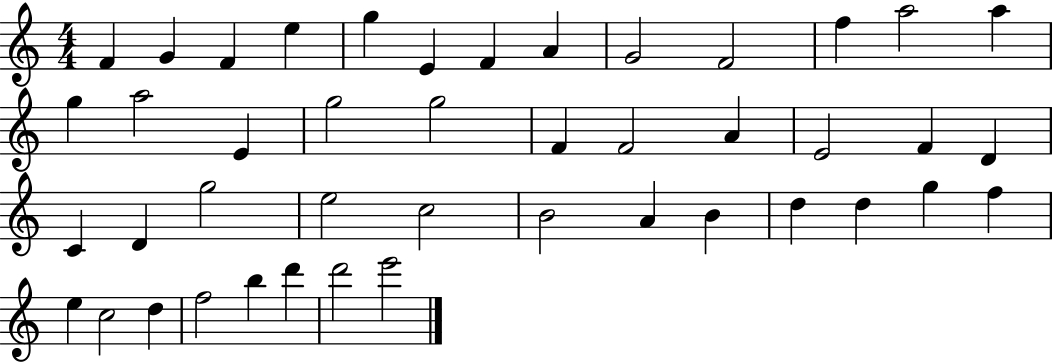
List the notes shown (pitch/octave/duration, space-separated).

F4/q G4/q F4/q E5/q G5/q E4/q F4/q A4/q G4/h F4/h F5/q A5/h A5/q G5/q A5/h E4/q G5/h G5/h F4/q F4/h A4/q E4/h F4/q D4/q C4/q D4/q G5/h E5/h C5/h B4/h A4/q B4/q D5/q D5/q G5/q F5/q E5/q C5/h D5/q F5/h B5/q D6/q D6/h E6/h